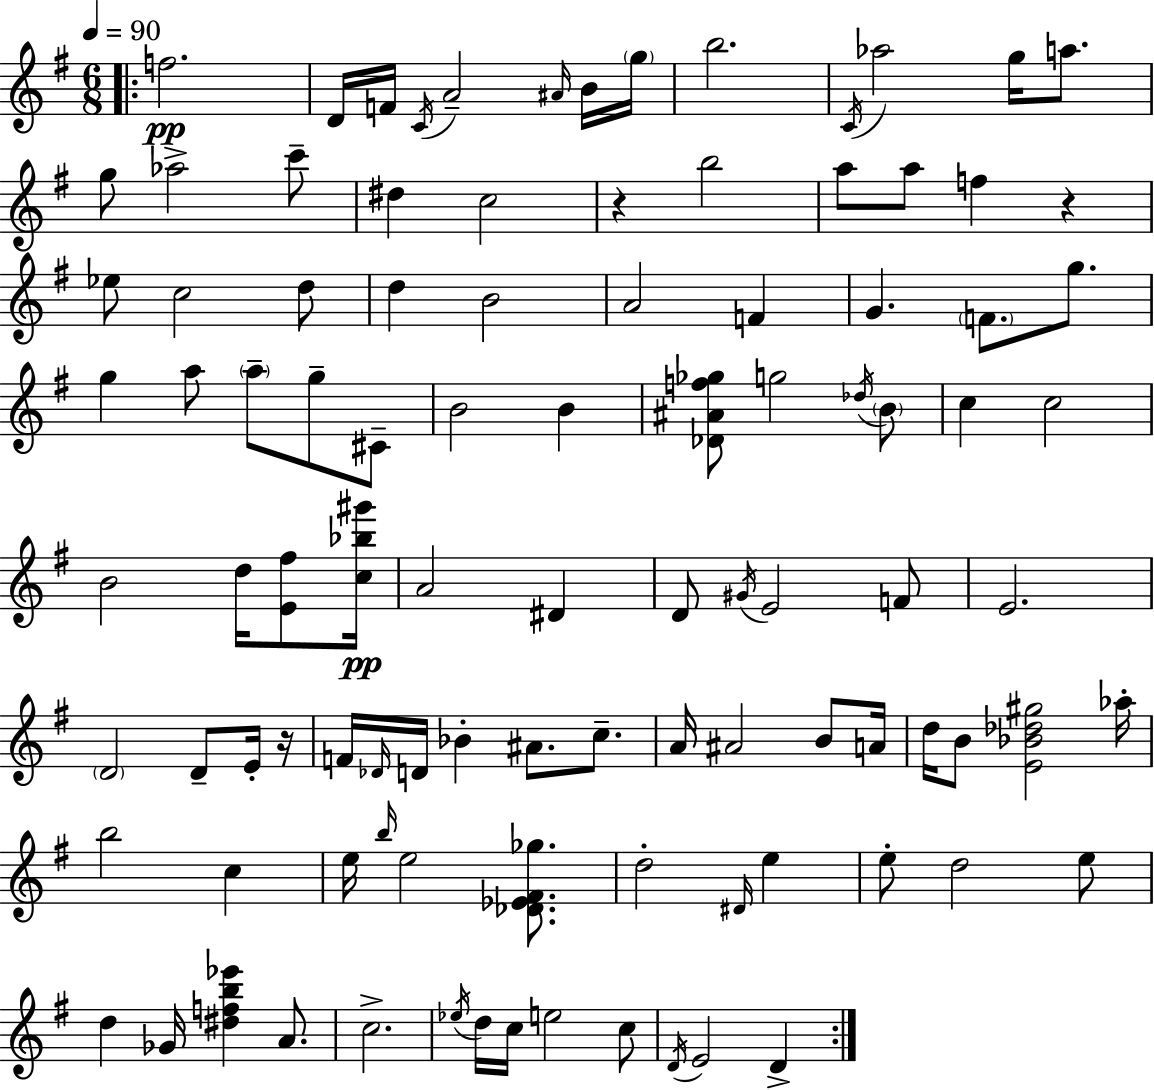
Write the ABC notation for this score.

X:1
T:
M:6/8
L:1/8
Q:1/4=90
K:G
|: !pp!=f6 | D/2 =F/2 {/C/2} !tenuto!A4 {^A/2} B/2 g/2 | b6 | {/C/2} _a4 g/2 =a3/2 |
g !accent!_a4 !tenuto!c' | ^d2 c4 | z2 b4 | a a =f2 z2 |
_e c4 d | d2 B4 | A4 =F2 | G3 =F3/2 g3/2 |
g2 a !tenuto!a !tenuto!g !tenuto!^C | B4 B2 | [_D^A=f_g] =g4 {/_d/2} B | c2 c4 |
B4 d/2 [Ef] !pp![c_b^g']/2 | A4 ^D2 | D {/^G/2} E4 =F | E6 |
D4 !tenuto!D .E/2 z/2 | =F/2 {_D/2} =D/2 ._B2 ^A3/2 !tenuto!c3/2 | A/2 ^A4 B =A/2 | d/2 B [E_B_d^g]4 ._a/2 |
b4 c2 | e/2 {b/2} e4 [_D_EF_g]3/2 | .d4 {^D/2} e2 | .e d4 e |
d2 _G/2 [^d=fb_e']2 A3/2 | !accent!c6 | {/_e/2} d/2 c/2 =e4 c | {/D/2} E4 !accent!D2 :|